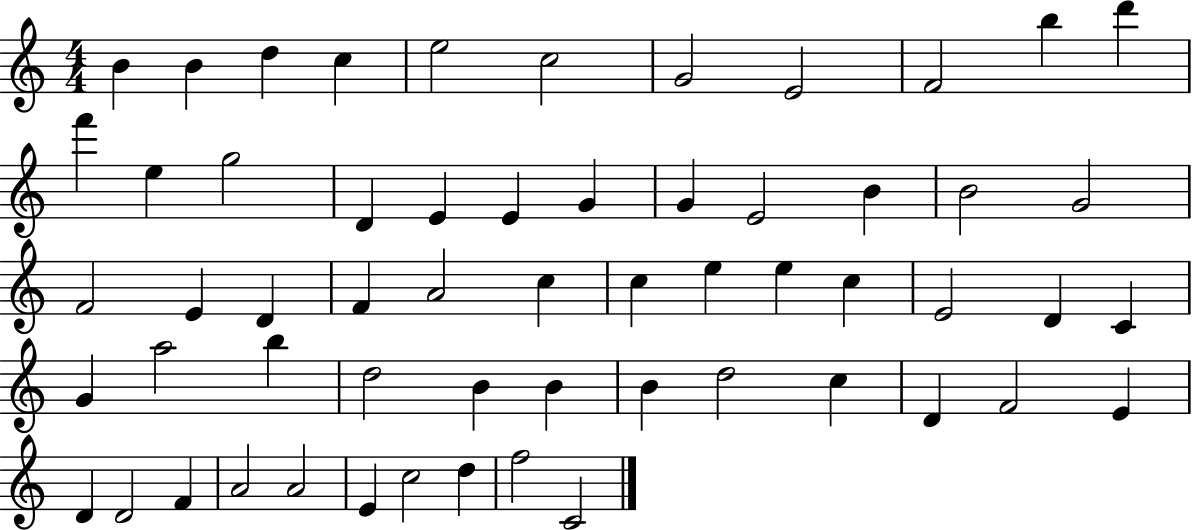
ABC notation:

X:1
T:
M:4/4
L:1/8
K:C
B2 B2 d2 c2 | e4 c4 | G4 E4 | F4 b2 d'2 |
f'2 e2 g4 | D2 E2 E2 G2 | G2 E4 B2 | B4 G4 |
F4 E2 D2 | F2 A4 c2 | c2 e2 e2 c2 | E4 D2 C2 |
G2 a4 b2 | d4 B2 B2 | B2 d4 c2 | D2 F4 E2 |
D2 D4 F2 | A4 A4 | E2 c4 d2 | f4 C4 |]